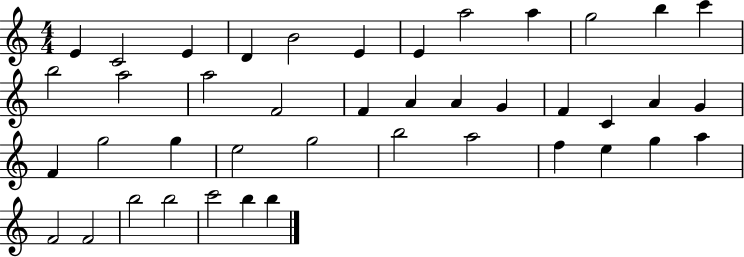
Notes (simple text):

E4/q C4/h E4/q D4/q B4/h E4/q E4/q A5/h A5/q G5/h B5/q C6/q B5/h A5/h A5/h F4/h F4/q A4/q A4/q G4/q F4/q C4/q A4/q G4/q F4/q G5/h G5/q E5/h G5/h B5/h A5/h F5/q E5/q G5/q A5/q F4/h F4/h B5/h B5/h C6/h B5/q B5/q